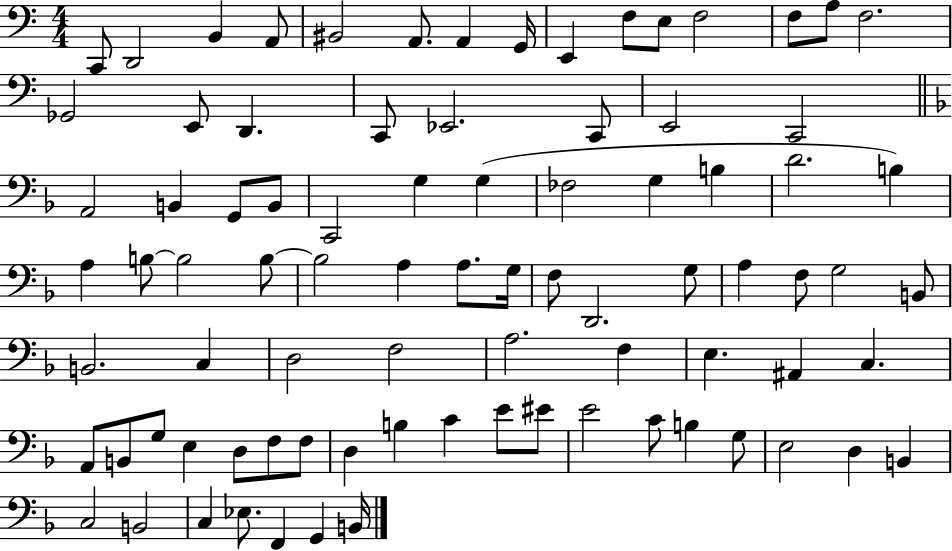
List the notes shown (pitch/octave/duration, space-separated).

C2/e D2/h B2/q A2/e B#2/h A2/e. A2/q G2/s E2/q F3/e E3/e F3/h F3/e A3/e F3/h. Gb2/h E2/e D2/q. C2/e Eb2/h. C2/e E2/h C2/h A2/h B2/q G2/e B2/e C2/h G3/q G3/q Fb3/h G3/q B3/q D4/h. B3/q A3/q B3/e B3/h B3/e B3/h A3/q A3/e. G3/s F3/e D2/h. G3/e A3/q F3/e G3/h B2/e B2/h. C3/q D3/h F3/h A3/h. F3/q E3/q. A#2/q C3/q. A2/e B2/e G3/e E3/q D3/e F3/e F3/e D3/q B3/q C4/q E4/e E#4/e E4/h C4/e B3/q G3/e E3/h D3/q B2/q C3/h B2/h C3/q Eb3/e. F2/q G2/q B2/s